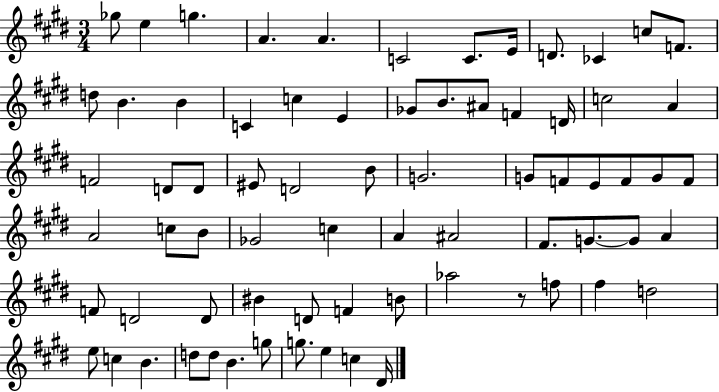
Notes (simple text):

Gb5/e E5/q G5/q. A4/q. A4/q. C4/h C4/e. E4/s D4/e. Cb4/q C5/e F4/e. D5/e B4/q. B4/q C4/q C5/q E4/q Gb4/e B4/e. A#4/e F4/q D4/s C5/h A4/q F4/h D4/e D4/e E#4/e D4/h B4/e G4/h. G4/e F4/e E4/e F4/e G4/e F4/e A4/h C5/e B4/e Gb4/h C5/q A4/q A#4/h F#4/e. G4/e. G4/e A4/q F4/e D4/h D4/e B#4/q D4/e F4/q B4/e Ab5/h R/e F5/e F#5/q D5/h E5/e C5/q B4/q. D5/e D5/e B4/q. G5/e G5/e. E5/q C5/q D#4/s